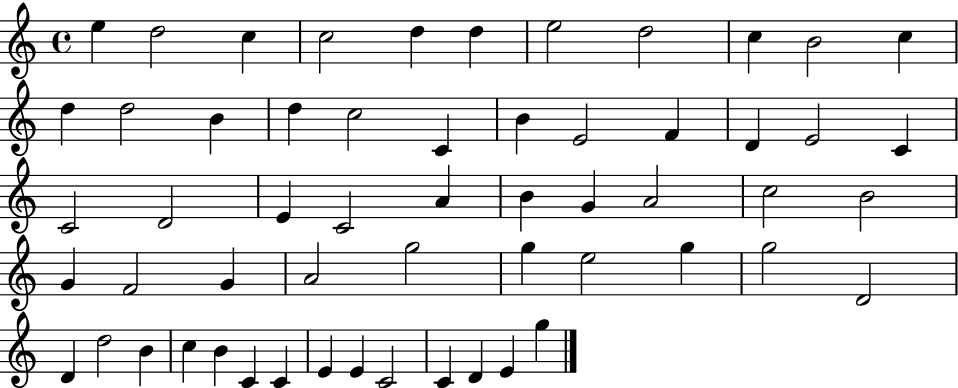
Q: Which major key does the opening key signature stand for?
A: C major